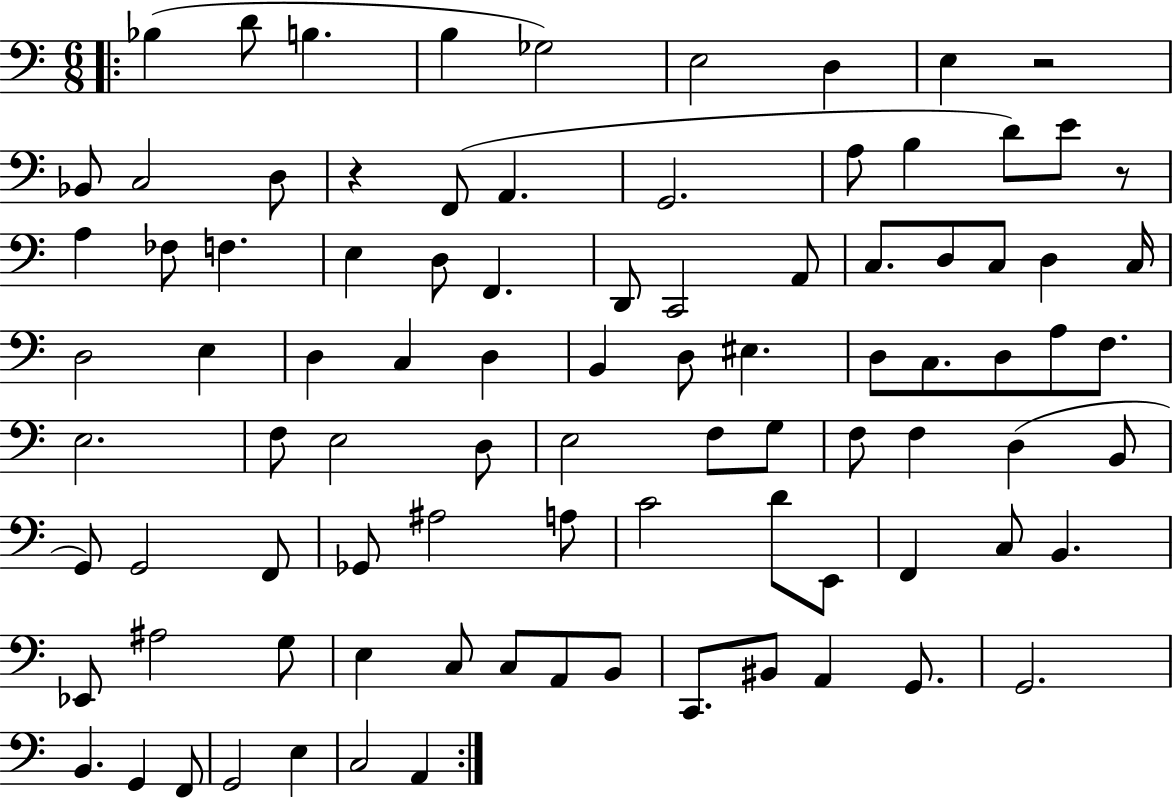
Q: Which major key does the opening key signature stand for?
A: C major